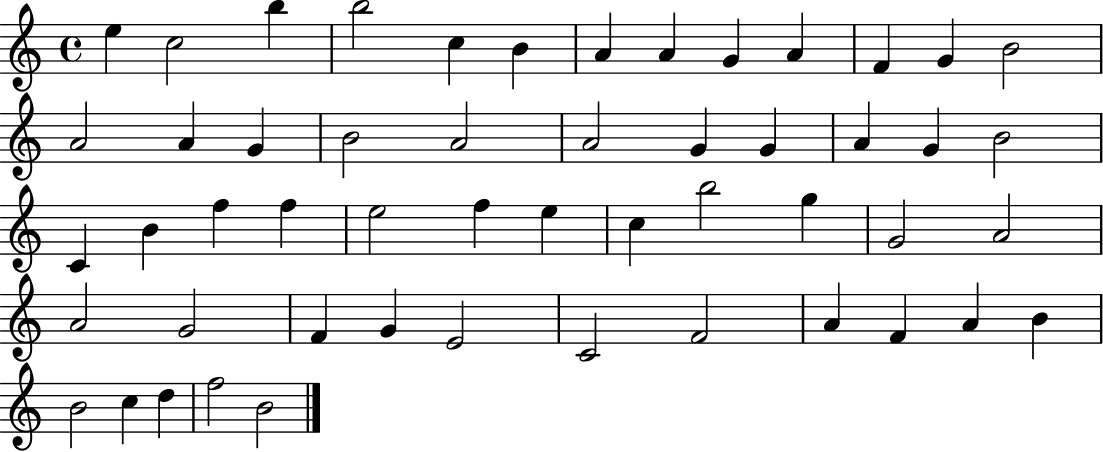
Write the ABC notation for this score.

X:1
T:
M:C
L:1/8
K:C
e2 c4 b2 | b4 c2 B2 | A2 A2 G2 A2 | F2 G2 B4 |
A4 A2 G2 | B4 A4 | A4 G2 G2 | A2 G2 B4 |
C2 B2 f2 f2 | e4 f2 e2 | c2 b4 g2 | G4 A4 |
A4 G4 | F2 G2 E4 | C4 F4 | A2 F2 A2 B2 |
B4 c2 d2 | f4 B4 |]